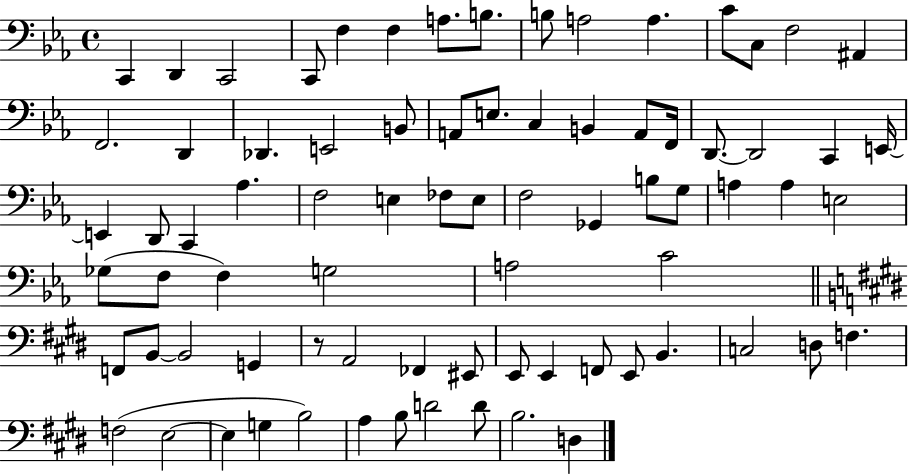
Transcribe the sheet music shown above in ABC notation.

X:1
T:
M:C
L:1/8
K:Eb clef=bass
C,,2 D,,2 C,,4 | C,, F,2 F,2 =A,3/2 =B,3/2 | =B, =A,4 =A,3 | C C, F,4 ^A,,2 |
F,,6 D,,2 | _D,,3 =E,,4 =B,, | =A,, =E,3/2 C,2 =B,,2 =A,, F,,/2 | D,,3/2- D,,4 C,,2 =E,,/2- |
=E,,2 D,, C,,2 A,3 | F,4 =E,2 _F, =E, | F,4 _G,,2 =B, =G, | =A,2 =A,2 =E,4 |
(_G, F, F,2) =G,4 | =A,4 C4 ||
K:E clef=bass
=F,, B,,- B,,4 =G,,2 | z A,,4 _F,,2 ^E,, | E,, E,,2 =F,, E,, B,,3 | =C,4 =D, =F,3 |
(=F,4 E,4- | E,2 =G,2 B,4) | A,2 B, =D4 =D | B,6 =D,2 |]